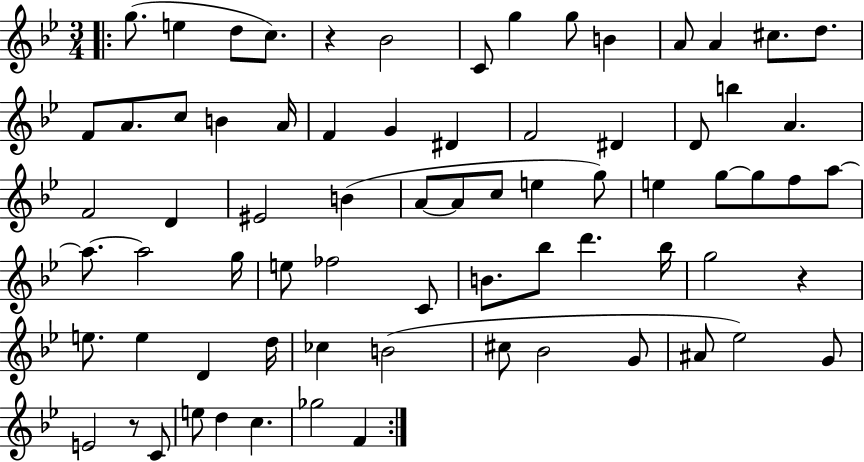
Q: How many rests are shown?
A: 3